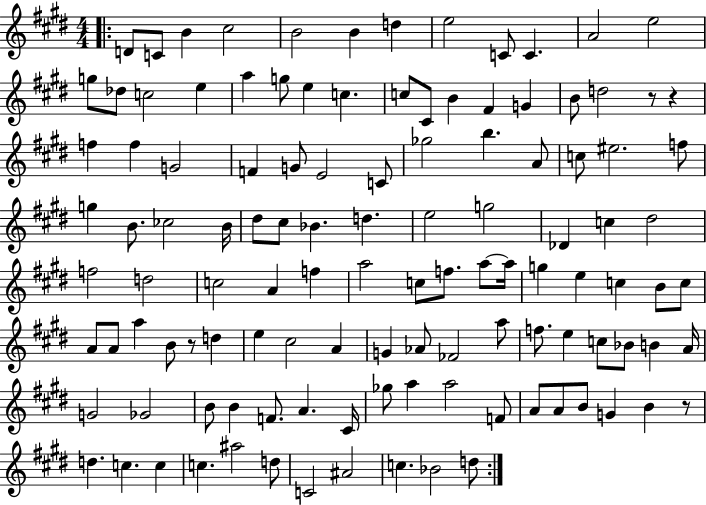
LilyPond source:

{
  \clef treble
  \numericTimeSignature
  \time 4/4
  \key e \major
  \repeat volta 2 { \bar ".|:" d'8 c'8 b'4 cis''2 | b'2 b'4 d''4 | e''2 c'8 c'4. | a'2 e''2 | \break g''8 des''8 c''2 e''4 | a''4 g''8 e''4 c''4. | c''8 cis'8 b'4 fis'4 g'4 | b'8 d''2 r8 r4 | \break f''4 f''4 g'2 | f'4 g'8 e'2 c'8 | ges''2 b''4. a'8 | c''8 eis''2. f''8 | \break g''4 b'8. ces''2 b'16 | dis''8 cis''8 bes'4. d''4. | e''2 g''2 | des'4 c''4 dis''2 | \break f''2 d''2 | c''2 a'4 f''4 | a''2 c''8 f''8. a''8~ a''16 | g''4 e''4 c''4 b'8 c''8 | \break a'8 a'8 a''4 b'8 r8 d''4 | e''4 cis''2 a'4 | g'4 aes'8 fes'2 a''8 | f''8. e''4 c''8 bes'8 b'4 a'16 | \break g'2 ges'2 | b'8 b'4 f'8. a'4. cis'16 | ges''8 a''4 a''2 f'8 | a'8 a'8 b'8 g'4 b'4 r8 | \break d''4. c''4. c''4 | c''4. ais''2 d''8 | c'2 ais'2 | c''4. bes'2 d''8 | \break }
}